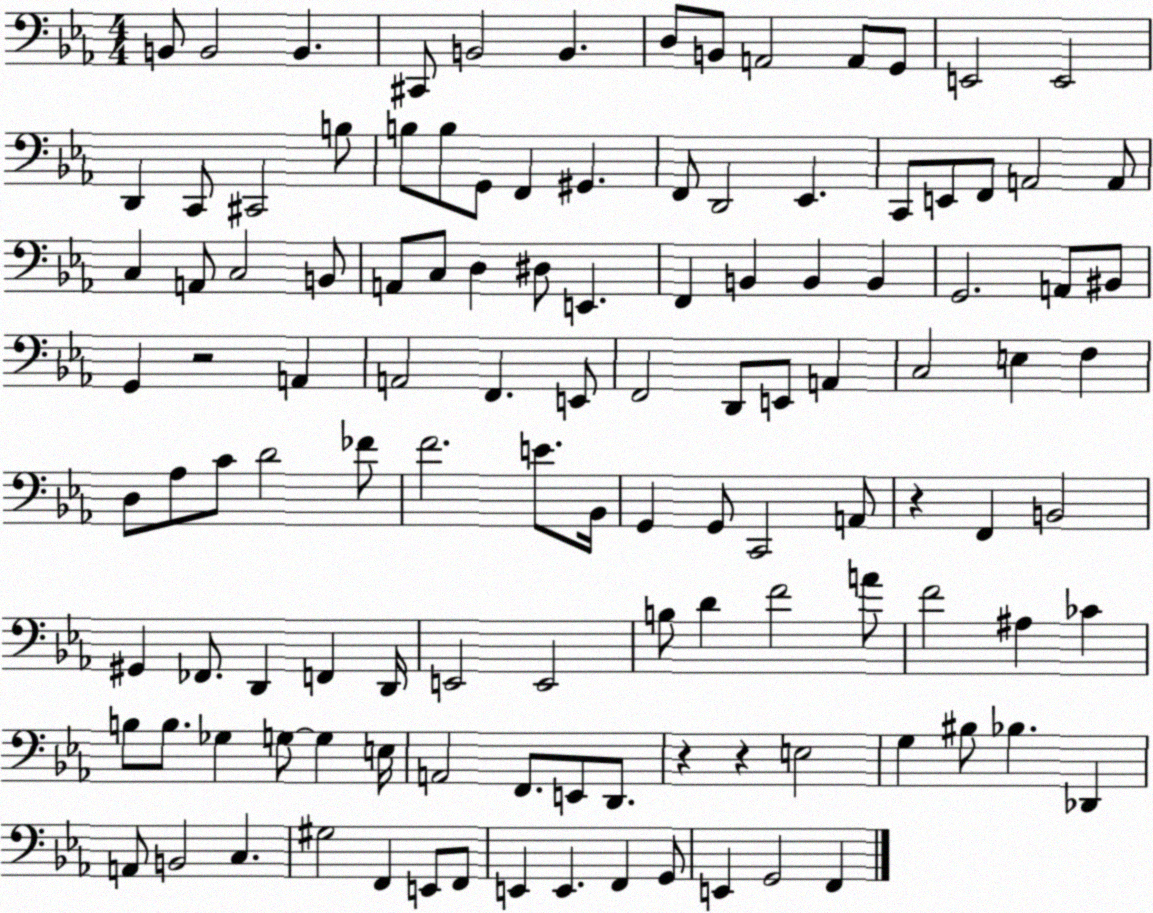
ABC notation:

X:1
T:
M:4/4
L:1/8
K:Eb clef=bass
=B,, =B,,4 =B,,3 | ^C,, =B,,4 =B,,3 | D, =B,, =A,,4 =A,, G,, | =E,,4 =E,,4 |
D,,2 C,, ^C,,4 =B, | =B, =B, G,, F,,2 ^G,,3 | F,, D,,4 E,,3 | C,, =E,, F,, =A,,4 =A,, |
C,2 =A,, C,4 =B,, | =A,, C, D,2 ^D, =E,,3 | F,,2 =B,,2 =B,,2 =B,,2 | G,,6 =A,, ^B,, |
G,,2 z4 =A,,2 | =A,,4 F,,3 =E,, | F,,4 D,, =E,, =A,,2 | C,4 =E,2 F,2 |
D, A, C D4 _F | F6 =E3/2 B,,/2 | G,,2 G,, C,,4 =A,, | z2 F,,2 =B,,4 |
^G,,2 _F,,3/2 D,,2 =F,,2 D,,/2 | =E,,4 =E,,4 | =B, D2 F4 =A | F4 ^A,2 _C2 |
=B, =B,3/2 _G,2 =G,- =G,2 =E,/2 | =A,,4 F,,3/2 =E,, D,,3/2 | z2 z2 =E,4 | G,2 ^B, _B,3 _D,,2 |
=A,, =B,,4 C,3 | ^G,4 F,,2 =E,, F,, | =E,,2 =E,,3 F,,2 G,, | =E,,2 G,,4 F,,2 |]